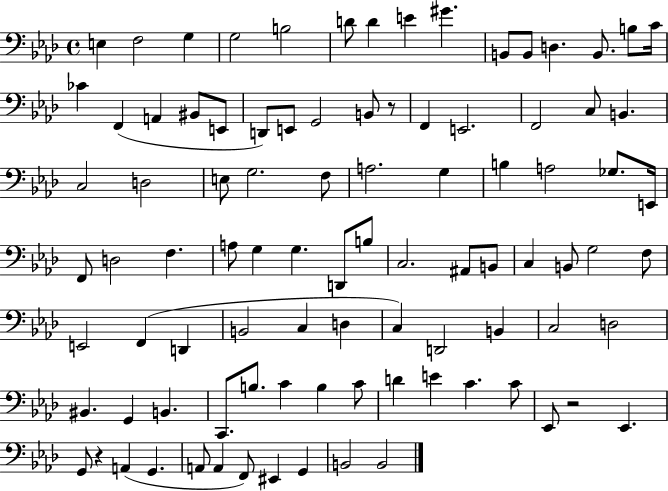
X:1
T:
M:C
L:1/8
K:Ab clef=bass
=E,2 F,4 G,2 | G,4 =B,4 | =D =D2 =E2 ^G3 | =B,, =B,, =D,3 =B,,3/2 =B, C/2 |
_C2 (F,,2 =A,,2 ^B,, =E,, | =D,,) =E,, G,,4 =B,, z | F,,2 =E,,6 | F,,4 C, =B,,3 |
C,4 =D,4 | =E, G,6 F, | =A,6 G,2 | =B,2 =A,4 _G,3/2 =E,,/2 |
F,, =D,4 F,3 | =A, G,2 G,3 =D,, =B, | C,6 ^A,, =B,, | C,2 =B,, G,4 F, |
=E,,4 (F,,2 =D,,2 | =B,,4 C,2 =D,2 | C,2) =D,,4 =B,,2 | C,4 =D,4 |
^B,,3 G,,2 =B,,3 | C,,3/2 =B,3/2 C2 =B,2 C | =D2 =E2 C3 C | E,, z4 E,,3 |
G,, z2 (=A,,2 G,,3 | =A,, =A,,2 F,,) ^E,,2 G,,2 | =B,,4 =B,,4 |]